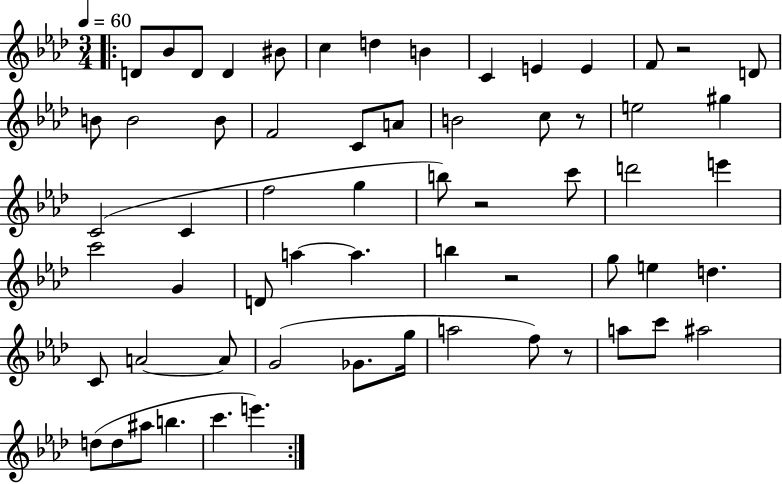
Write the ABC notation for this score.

X:1
T:
M:3/4
L:1/8
Q:1/4=60
K:Ab
|: =D B =D =D2 ^B | c2 =d2 =B2 | C2 =E2 =E2 | F z4 =D |
=B =B4 =B | F4 C =A | =B4 c z | =e4 ^g2 |
(C4 C2 | f4 g2 | =b) z4 c' | =d'4 =e'2 |
c'4 G2 | =D =a2- =a3 | =b2 z4 | g =e2 =d3 |
C =A4- =A | (G4 _G3/2 =g/2 | =a4 f) z | =a c' ^a4 |
(=d =d ^a =b3 | c'3 =e'3) :|